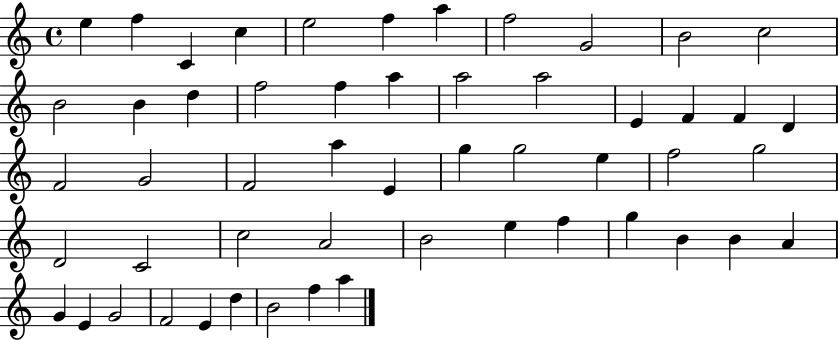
{
  \clef treble
  \time 4/4
  \defaultTimeSignature
  \key c \major
  e''4 f''4 c'4 c''4 | e''2 f''4 a''4 | f''2 g'2 | b'2 c''2 | \break b'2 b'4 d''4 | f''2 f''4 a''4 | a''2 a''2 | e'4 f'4 f'4 d'4 | \break f'2 g'2 | f'2 a''4 e'4 | g''4 g''2 e''4 | f''2 g''2 | \break d'2 c'2 | c''2 a'2 | b'2 e''4 f''4 | g''4 b'4 b'4 a'4 | \break g'4 e'4 g'2 | f'2 e'4 d''4 | b'2 f''4 a''4 | \bar "|."
}